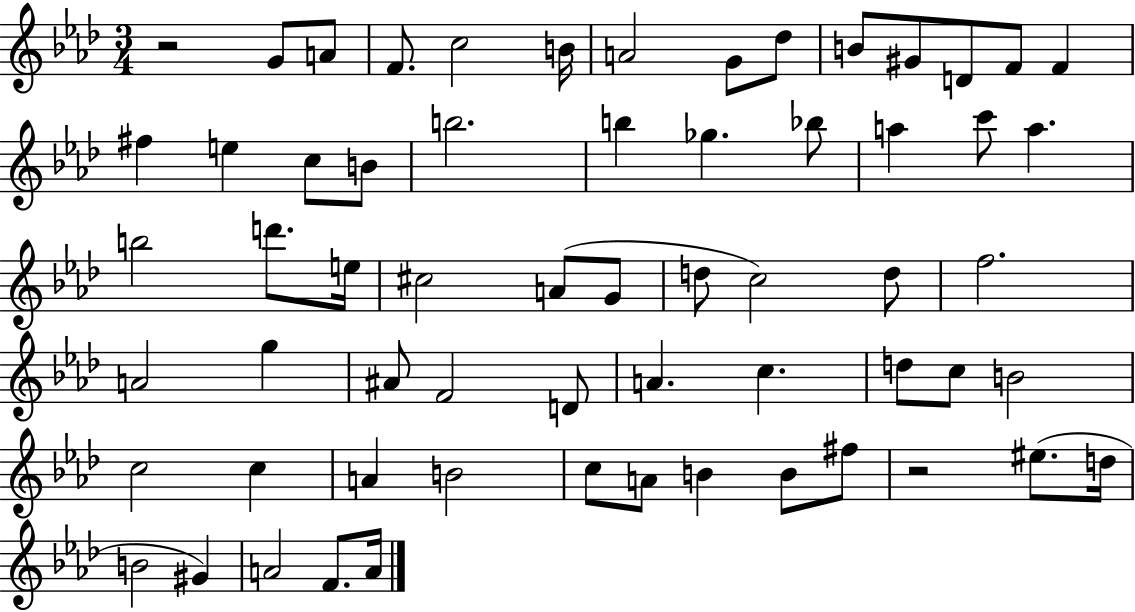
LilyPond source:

{
  \clef treble
  \numericTimeSignature
  \time 3/4
  \key aes \major
  r2 g'8 a'8 | f'8. c''2 b'16 | a'2 g'8 des''8 | b'8 gis'8 d'8 f'8 f'4 | \break fis''4 e''4 c''8 b'8 | b''2. | b''4 ges''4. bes''8 | a''4 c'''8 a''4. | \break b''2 d'''8. e''16 | cis''2 a'8( g'8 | d''8 c''2) d''8 | f''2. | \break a'2 g''4 | ais'8 f'2 d'8 | a'4. c''4. | d''8 c''8 b'2 | \break c''2 c''4 | a'4 b'2 | c''8 a'8 b'4 b'8 fis''8 | r2 eis''8.( d''16 | \break b'2 gis'4) | a'2 f'8. a'16 | \bar "|."
}